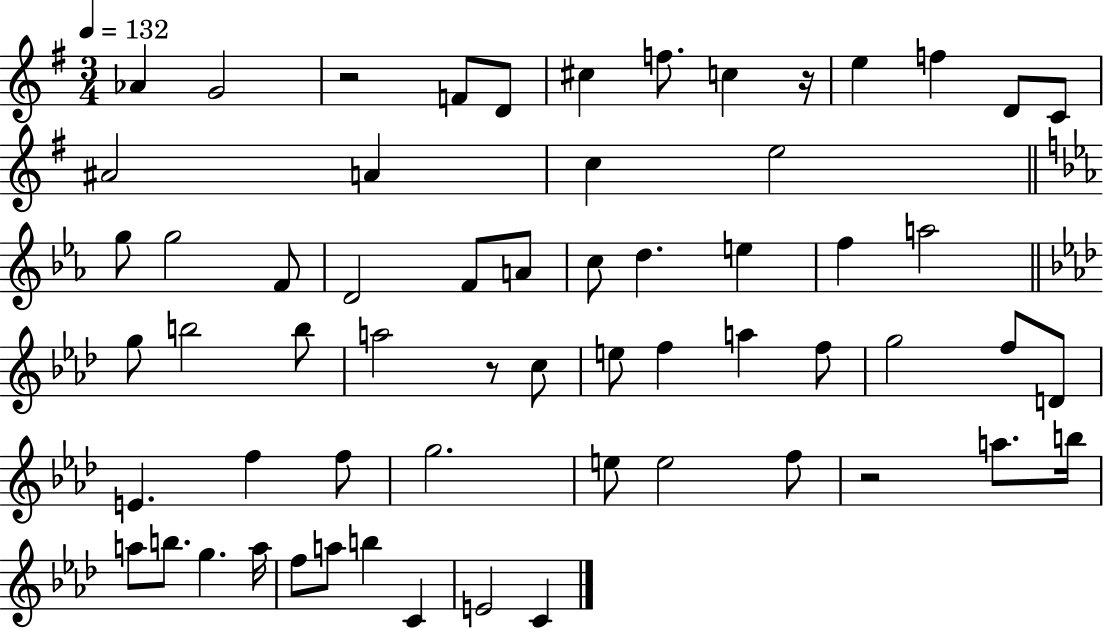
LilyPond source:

{
  \clef treble
  \numericTimeSignature
  \time 3/4
  \key g \major
  \tempo 4 = 132
  aes'4 g'2 | r2 f'8 d'8 | cis''4 f''8. c''4 r16 | e''4 f''4 d'8 c'8 | \break ais'2 a'4 | c''4 e''2 | \bar "||" \break \key ees \major g''8 g''2 f'8 | d'2 f'8 a'8 | c''8 d''4. e''4 | f''4 a''2 | \break \bar "||" \break \key f \minor g''8 b''2 b''8 | a''2 r8 c''8 | e''8 f''4 a''4 f''8 | g''2 f''8 d'8 | \break e'4. f''4 f''8 | g''2. | e''8 e''2 f''8 | r2 a''8. b''16 | \break a''8 b''8. g''4. a''16 | f''8 a''8 b''4 c'4 | e'2 c'4 | \bar "|."
}